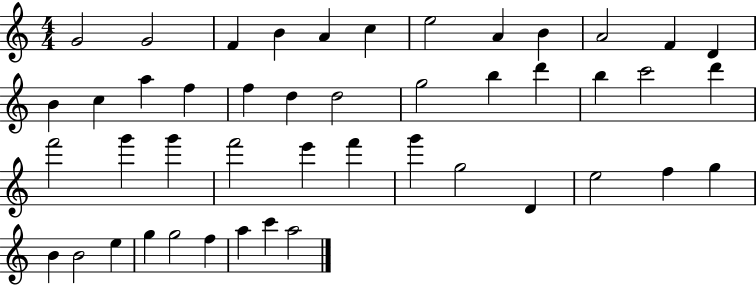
X:1
T:
M:4/4
L:1/8
K:C
G4 G4 | F2 B2 A2 c2 | e4 A2 B2 | A4 F2 D2 |
B2 c2 a2 f2 | f2 d2 d4 | g4 b2 d'2 | b2 c'4 d'2 |
f'4 g'2 g'2 | f'4 e'2 f'2 | g'2 g4 D2 | e4 f2 g2 |
B2 B4 e2 | g2 g4 f2 | a2 c'2 a4 |]